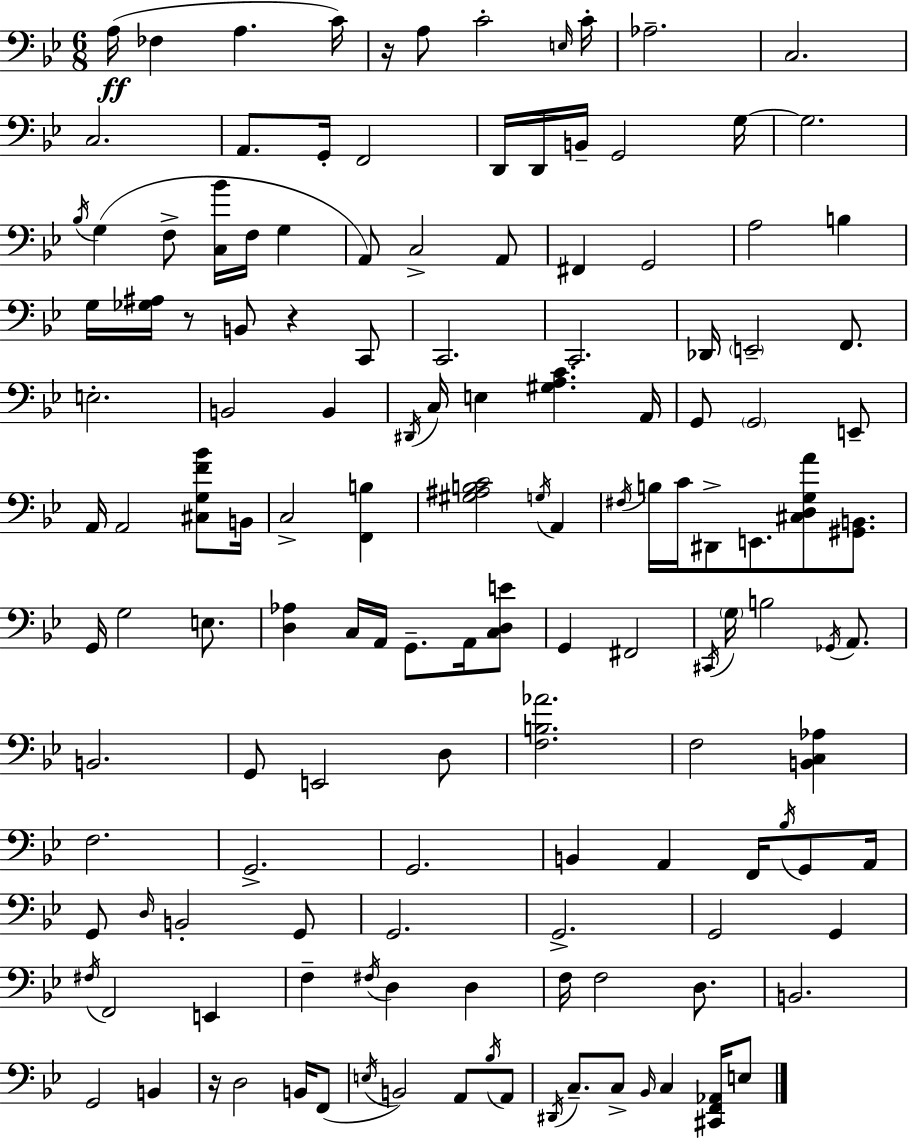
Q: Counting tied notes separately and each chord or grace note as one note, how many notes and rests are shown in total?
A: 141